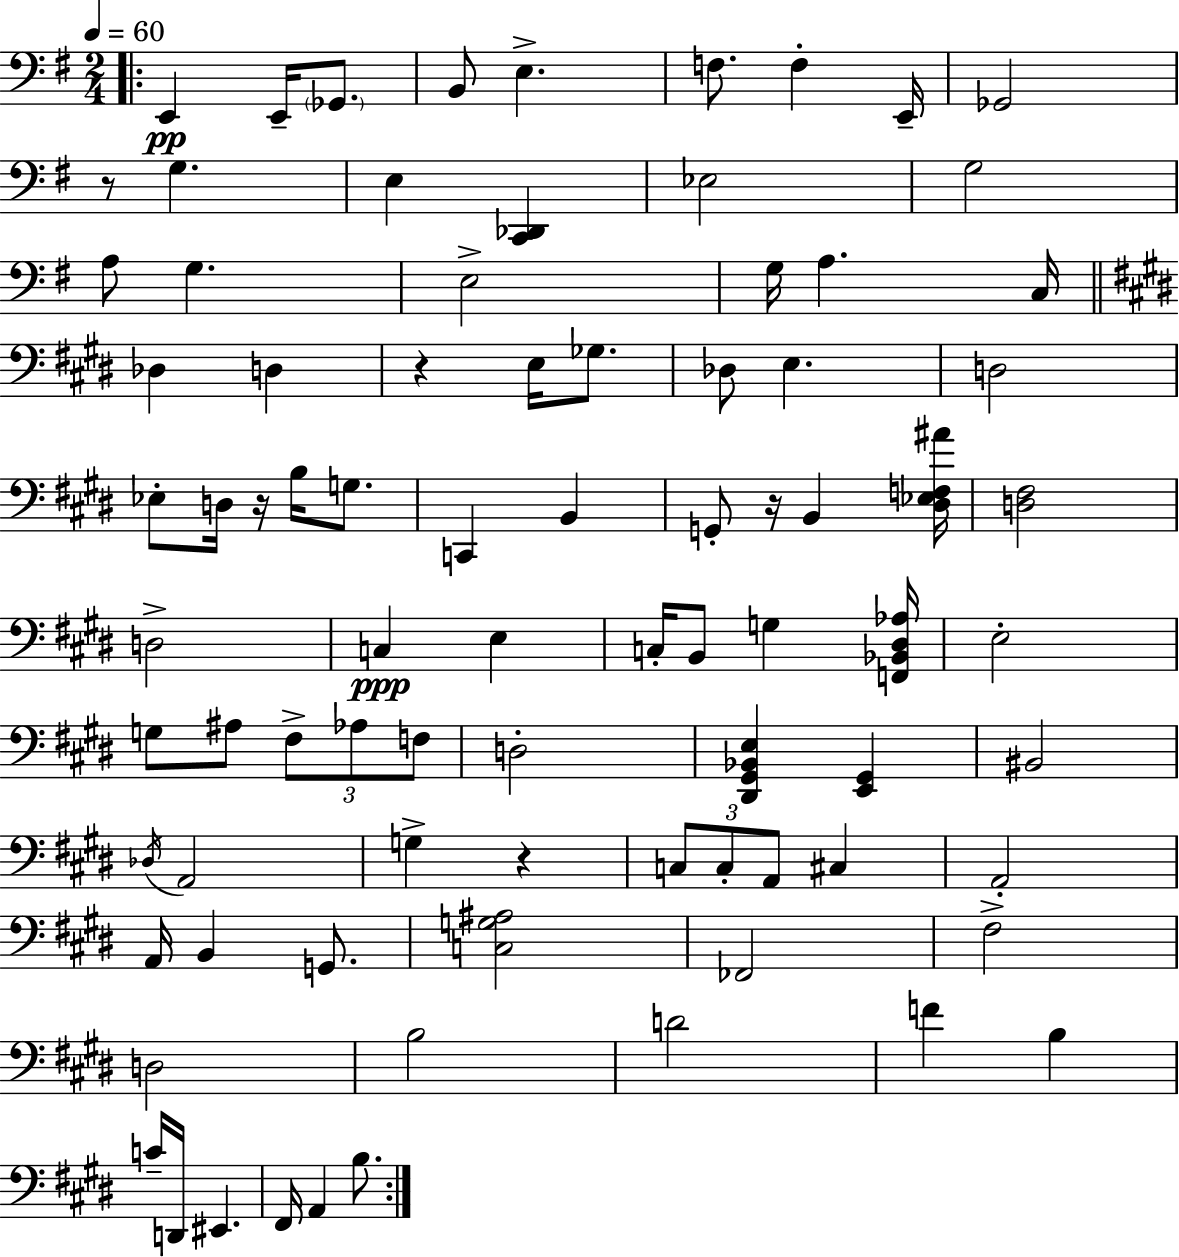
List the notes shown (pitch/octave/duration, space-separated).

E2/q E2/s Gb2/e. B2/e E3/q. F3/e. F3/q E2/s Gb2/h R/e G3/q. E3/q [C2,Db2]/q Eb3/h G3/h A3/e G3/q. E3/h G3/s A3/q. C3/s Db3/q D3/q R/q E3/s Gb3/e. Db3/e E3/q. D3/h Eb3/e D3/s R/s B3/s G3/e. C2/q B2/q G2/e R/s B2/q [D#3,Eb3,F3,A#4]/s [D3,F#3]/h D3/h C3/q E3/q C3/s B2/e G3/q [F2,Bb2,D#3,Ab3]/s E3/h G3/e A#3/e 3(F#3/e Ab3/e F3/e) D3/h [D#2,G#2,Bb2,E3]/q [E2,G#2]/q B#2/h {Db3/s} A2/h G3/q R/q 3(C3/e C3/e A2/e) C#3/q A2/h A2/s B2/q G2/e. [C3,G3,A#3]/h Fb2/h F#3/h D3/h B3/h D4/h F4/q B3/q C4/s D2/s E#2/q. F#2/s A2/q B3/e.